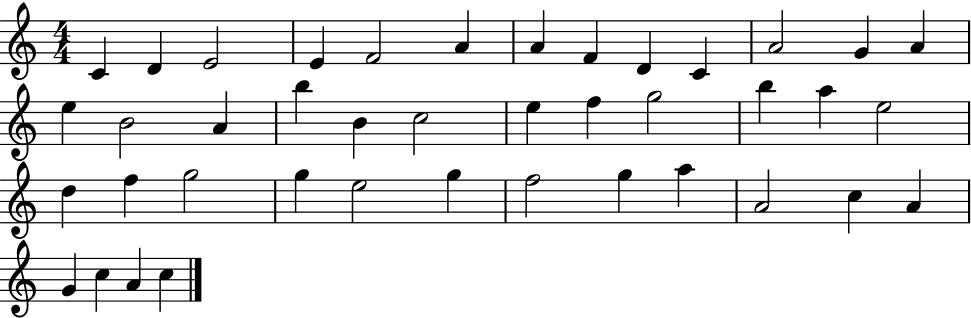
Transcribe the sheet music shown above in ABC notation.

X:1
T:
M:4/4
L:1/8
K:C
C2 D2 E4 | E2 F4 A2 | A2 F2 D2 C2 | A4 G2 A2 |
e2 B4 A2 | b2 B2 c4 | e2 f2 g4 | b2 a2 e4 |
d2 f2 g4 | g2 e4 g2 | f4 g2 a2 | A4 c2 A2 |
G2 c2 A2 c2 |]